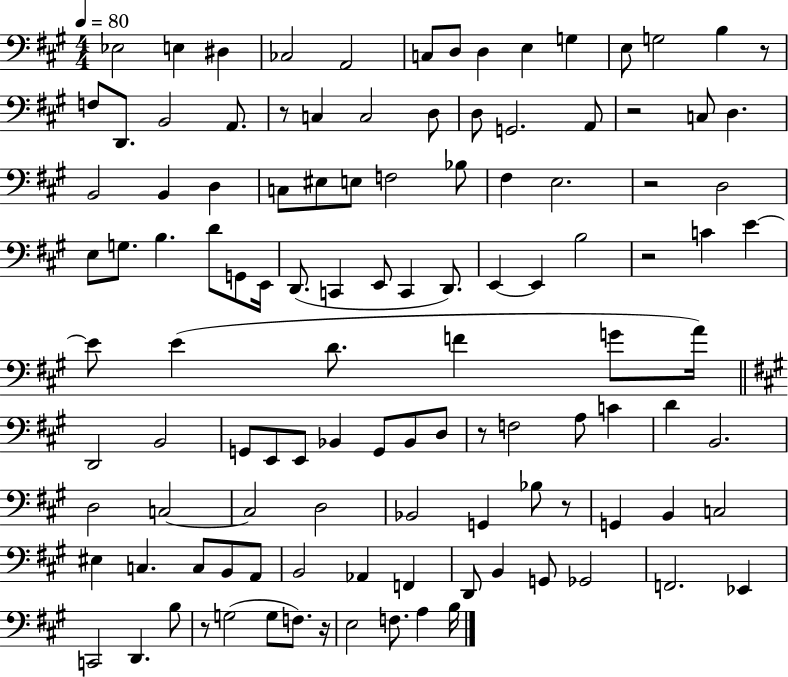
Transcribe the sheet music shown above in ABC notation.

X:1
T:
M:4/4
L:1/8
Q:1/4=80
K:A clef=bass
_E,4 =E,2 ^D,2 | _C,4 A,,4 | =C, D, D,2 E,2 =G,2 | E, =G,4 B,2 z |
=F, D,,3/2 B,,4 A,,3/2 | z =C,2 =C,4 D, | D, =G,,6 A,, | z4 =C, D,3 |
B,,4 B,,2 D,2 | =C, ^E, =E, =F,4 _B, | F,2 E,6 | z4 D,4 |
E, =G,3/2 B,3 D =G,, E,,/2 | (D,,3/2 =C,,2 E,, =C,,2 D,,3/2) | E,,2- E,,2 B,4 | z4 =C2 E2- |
E (E2 D3/2 =F2 =G A/2) ||
K:A clef=bass
D,,4 B,,4 | =G,, E,, E,, _B,,2 =G,, _B,, D, | z =F,4 A, =C2 | D2 B,,6 |
D,4 =C,4- | =C,4 D,4 | _B,,4 =G,,2 _B, z | =G,,2 B,,2 =C,4 |
^E,2 =C,3 =C, B,, A,, | B,,4 _A,,2 =F,,2 | D,, B,,2 =G,, _G,,4 | =F,,6 _E,,2 |
=C,,4 D,,3 B, | z (=G,4 =G, =F,3/2) z/2 | E,4 =F,3/2 A,2 B,/2 |]